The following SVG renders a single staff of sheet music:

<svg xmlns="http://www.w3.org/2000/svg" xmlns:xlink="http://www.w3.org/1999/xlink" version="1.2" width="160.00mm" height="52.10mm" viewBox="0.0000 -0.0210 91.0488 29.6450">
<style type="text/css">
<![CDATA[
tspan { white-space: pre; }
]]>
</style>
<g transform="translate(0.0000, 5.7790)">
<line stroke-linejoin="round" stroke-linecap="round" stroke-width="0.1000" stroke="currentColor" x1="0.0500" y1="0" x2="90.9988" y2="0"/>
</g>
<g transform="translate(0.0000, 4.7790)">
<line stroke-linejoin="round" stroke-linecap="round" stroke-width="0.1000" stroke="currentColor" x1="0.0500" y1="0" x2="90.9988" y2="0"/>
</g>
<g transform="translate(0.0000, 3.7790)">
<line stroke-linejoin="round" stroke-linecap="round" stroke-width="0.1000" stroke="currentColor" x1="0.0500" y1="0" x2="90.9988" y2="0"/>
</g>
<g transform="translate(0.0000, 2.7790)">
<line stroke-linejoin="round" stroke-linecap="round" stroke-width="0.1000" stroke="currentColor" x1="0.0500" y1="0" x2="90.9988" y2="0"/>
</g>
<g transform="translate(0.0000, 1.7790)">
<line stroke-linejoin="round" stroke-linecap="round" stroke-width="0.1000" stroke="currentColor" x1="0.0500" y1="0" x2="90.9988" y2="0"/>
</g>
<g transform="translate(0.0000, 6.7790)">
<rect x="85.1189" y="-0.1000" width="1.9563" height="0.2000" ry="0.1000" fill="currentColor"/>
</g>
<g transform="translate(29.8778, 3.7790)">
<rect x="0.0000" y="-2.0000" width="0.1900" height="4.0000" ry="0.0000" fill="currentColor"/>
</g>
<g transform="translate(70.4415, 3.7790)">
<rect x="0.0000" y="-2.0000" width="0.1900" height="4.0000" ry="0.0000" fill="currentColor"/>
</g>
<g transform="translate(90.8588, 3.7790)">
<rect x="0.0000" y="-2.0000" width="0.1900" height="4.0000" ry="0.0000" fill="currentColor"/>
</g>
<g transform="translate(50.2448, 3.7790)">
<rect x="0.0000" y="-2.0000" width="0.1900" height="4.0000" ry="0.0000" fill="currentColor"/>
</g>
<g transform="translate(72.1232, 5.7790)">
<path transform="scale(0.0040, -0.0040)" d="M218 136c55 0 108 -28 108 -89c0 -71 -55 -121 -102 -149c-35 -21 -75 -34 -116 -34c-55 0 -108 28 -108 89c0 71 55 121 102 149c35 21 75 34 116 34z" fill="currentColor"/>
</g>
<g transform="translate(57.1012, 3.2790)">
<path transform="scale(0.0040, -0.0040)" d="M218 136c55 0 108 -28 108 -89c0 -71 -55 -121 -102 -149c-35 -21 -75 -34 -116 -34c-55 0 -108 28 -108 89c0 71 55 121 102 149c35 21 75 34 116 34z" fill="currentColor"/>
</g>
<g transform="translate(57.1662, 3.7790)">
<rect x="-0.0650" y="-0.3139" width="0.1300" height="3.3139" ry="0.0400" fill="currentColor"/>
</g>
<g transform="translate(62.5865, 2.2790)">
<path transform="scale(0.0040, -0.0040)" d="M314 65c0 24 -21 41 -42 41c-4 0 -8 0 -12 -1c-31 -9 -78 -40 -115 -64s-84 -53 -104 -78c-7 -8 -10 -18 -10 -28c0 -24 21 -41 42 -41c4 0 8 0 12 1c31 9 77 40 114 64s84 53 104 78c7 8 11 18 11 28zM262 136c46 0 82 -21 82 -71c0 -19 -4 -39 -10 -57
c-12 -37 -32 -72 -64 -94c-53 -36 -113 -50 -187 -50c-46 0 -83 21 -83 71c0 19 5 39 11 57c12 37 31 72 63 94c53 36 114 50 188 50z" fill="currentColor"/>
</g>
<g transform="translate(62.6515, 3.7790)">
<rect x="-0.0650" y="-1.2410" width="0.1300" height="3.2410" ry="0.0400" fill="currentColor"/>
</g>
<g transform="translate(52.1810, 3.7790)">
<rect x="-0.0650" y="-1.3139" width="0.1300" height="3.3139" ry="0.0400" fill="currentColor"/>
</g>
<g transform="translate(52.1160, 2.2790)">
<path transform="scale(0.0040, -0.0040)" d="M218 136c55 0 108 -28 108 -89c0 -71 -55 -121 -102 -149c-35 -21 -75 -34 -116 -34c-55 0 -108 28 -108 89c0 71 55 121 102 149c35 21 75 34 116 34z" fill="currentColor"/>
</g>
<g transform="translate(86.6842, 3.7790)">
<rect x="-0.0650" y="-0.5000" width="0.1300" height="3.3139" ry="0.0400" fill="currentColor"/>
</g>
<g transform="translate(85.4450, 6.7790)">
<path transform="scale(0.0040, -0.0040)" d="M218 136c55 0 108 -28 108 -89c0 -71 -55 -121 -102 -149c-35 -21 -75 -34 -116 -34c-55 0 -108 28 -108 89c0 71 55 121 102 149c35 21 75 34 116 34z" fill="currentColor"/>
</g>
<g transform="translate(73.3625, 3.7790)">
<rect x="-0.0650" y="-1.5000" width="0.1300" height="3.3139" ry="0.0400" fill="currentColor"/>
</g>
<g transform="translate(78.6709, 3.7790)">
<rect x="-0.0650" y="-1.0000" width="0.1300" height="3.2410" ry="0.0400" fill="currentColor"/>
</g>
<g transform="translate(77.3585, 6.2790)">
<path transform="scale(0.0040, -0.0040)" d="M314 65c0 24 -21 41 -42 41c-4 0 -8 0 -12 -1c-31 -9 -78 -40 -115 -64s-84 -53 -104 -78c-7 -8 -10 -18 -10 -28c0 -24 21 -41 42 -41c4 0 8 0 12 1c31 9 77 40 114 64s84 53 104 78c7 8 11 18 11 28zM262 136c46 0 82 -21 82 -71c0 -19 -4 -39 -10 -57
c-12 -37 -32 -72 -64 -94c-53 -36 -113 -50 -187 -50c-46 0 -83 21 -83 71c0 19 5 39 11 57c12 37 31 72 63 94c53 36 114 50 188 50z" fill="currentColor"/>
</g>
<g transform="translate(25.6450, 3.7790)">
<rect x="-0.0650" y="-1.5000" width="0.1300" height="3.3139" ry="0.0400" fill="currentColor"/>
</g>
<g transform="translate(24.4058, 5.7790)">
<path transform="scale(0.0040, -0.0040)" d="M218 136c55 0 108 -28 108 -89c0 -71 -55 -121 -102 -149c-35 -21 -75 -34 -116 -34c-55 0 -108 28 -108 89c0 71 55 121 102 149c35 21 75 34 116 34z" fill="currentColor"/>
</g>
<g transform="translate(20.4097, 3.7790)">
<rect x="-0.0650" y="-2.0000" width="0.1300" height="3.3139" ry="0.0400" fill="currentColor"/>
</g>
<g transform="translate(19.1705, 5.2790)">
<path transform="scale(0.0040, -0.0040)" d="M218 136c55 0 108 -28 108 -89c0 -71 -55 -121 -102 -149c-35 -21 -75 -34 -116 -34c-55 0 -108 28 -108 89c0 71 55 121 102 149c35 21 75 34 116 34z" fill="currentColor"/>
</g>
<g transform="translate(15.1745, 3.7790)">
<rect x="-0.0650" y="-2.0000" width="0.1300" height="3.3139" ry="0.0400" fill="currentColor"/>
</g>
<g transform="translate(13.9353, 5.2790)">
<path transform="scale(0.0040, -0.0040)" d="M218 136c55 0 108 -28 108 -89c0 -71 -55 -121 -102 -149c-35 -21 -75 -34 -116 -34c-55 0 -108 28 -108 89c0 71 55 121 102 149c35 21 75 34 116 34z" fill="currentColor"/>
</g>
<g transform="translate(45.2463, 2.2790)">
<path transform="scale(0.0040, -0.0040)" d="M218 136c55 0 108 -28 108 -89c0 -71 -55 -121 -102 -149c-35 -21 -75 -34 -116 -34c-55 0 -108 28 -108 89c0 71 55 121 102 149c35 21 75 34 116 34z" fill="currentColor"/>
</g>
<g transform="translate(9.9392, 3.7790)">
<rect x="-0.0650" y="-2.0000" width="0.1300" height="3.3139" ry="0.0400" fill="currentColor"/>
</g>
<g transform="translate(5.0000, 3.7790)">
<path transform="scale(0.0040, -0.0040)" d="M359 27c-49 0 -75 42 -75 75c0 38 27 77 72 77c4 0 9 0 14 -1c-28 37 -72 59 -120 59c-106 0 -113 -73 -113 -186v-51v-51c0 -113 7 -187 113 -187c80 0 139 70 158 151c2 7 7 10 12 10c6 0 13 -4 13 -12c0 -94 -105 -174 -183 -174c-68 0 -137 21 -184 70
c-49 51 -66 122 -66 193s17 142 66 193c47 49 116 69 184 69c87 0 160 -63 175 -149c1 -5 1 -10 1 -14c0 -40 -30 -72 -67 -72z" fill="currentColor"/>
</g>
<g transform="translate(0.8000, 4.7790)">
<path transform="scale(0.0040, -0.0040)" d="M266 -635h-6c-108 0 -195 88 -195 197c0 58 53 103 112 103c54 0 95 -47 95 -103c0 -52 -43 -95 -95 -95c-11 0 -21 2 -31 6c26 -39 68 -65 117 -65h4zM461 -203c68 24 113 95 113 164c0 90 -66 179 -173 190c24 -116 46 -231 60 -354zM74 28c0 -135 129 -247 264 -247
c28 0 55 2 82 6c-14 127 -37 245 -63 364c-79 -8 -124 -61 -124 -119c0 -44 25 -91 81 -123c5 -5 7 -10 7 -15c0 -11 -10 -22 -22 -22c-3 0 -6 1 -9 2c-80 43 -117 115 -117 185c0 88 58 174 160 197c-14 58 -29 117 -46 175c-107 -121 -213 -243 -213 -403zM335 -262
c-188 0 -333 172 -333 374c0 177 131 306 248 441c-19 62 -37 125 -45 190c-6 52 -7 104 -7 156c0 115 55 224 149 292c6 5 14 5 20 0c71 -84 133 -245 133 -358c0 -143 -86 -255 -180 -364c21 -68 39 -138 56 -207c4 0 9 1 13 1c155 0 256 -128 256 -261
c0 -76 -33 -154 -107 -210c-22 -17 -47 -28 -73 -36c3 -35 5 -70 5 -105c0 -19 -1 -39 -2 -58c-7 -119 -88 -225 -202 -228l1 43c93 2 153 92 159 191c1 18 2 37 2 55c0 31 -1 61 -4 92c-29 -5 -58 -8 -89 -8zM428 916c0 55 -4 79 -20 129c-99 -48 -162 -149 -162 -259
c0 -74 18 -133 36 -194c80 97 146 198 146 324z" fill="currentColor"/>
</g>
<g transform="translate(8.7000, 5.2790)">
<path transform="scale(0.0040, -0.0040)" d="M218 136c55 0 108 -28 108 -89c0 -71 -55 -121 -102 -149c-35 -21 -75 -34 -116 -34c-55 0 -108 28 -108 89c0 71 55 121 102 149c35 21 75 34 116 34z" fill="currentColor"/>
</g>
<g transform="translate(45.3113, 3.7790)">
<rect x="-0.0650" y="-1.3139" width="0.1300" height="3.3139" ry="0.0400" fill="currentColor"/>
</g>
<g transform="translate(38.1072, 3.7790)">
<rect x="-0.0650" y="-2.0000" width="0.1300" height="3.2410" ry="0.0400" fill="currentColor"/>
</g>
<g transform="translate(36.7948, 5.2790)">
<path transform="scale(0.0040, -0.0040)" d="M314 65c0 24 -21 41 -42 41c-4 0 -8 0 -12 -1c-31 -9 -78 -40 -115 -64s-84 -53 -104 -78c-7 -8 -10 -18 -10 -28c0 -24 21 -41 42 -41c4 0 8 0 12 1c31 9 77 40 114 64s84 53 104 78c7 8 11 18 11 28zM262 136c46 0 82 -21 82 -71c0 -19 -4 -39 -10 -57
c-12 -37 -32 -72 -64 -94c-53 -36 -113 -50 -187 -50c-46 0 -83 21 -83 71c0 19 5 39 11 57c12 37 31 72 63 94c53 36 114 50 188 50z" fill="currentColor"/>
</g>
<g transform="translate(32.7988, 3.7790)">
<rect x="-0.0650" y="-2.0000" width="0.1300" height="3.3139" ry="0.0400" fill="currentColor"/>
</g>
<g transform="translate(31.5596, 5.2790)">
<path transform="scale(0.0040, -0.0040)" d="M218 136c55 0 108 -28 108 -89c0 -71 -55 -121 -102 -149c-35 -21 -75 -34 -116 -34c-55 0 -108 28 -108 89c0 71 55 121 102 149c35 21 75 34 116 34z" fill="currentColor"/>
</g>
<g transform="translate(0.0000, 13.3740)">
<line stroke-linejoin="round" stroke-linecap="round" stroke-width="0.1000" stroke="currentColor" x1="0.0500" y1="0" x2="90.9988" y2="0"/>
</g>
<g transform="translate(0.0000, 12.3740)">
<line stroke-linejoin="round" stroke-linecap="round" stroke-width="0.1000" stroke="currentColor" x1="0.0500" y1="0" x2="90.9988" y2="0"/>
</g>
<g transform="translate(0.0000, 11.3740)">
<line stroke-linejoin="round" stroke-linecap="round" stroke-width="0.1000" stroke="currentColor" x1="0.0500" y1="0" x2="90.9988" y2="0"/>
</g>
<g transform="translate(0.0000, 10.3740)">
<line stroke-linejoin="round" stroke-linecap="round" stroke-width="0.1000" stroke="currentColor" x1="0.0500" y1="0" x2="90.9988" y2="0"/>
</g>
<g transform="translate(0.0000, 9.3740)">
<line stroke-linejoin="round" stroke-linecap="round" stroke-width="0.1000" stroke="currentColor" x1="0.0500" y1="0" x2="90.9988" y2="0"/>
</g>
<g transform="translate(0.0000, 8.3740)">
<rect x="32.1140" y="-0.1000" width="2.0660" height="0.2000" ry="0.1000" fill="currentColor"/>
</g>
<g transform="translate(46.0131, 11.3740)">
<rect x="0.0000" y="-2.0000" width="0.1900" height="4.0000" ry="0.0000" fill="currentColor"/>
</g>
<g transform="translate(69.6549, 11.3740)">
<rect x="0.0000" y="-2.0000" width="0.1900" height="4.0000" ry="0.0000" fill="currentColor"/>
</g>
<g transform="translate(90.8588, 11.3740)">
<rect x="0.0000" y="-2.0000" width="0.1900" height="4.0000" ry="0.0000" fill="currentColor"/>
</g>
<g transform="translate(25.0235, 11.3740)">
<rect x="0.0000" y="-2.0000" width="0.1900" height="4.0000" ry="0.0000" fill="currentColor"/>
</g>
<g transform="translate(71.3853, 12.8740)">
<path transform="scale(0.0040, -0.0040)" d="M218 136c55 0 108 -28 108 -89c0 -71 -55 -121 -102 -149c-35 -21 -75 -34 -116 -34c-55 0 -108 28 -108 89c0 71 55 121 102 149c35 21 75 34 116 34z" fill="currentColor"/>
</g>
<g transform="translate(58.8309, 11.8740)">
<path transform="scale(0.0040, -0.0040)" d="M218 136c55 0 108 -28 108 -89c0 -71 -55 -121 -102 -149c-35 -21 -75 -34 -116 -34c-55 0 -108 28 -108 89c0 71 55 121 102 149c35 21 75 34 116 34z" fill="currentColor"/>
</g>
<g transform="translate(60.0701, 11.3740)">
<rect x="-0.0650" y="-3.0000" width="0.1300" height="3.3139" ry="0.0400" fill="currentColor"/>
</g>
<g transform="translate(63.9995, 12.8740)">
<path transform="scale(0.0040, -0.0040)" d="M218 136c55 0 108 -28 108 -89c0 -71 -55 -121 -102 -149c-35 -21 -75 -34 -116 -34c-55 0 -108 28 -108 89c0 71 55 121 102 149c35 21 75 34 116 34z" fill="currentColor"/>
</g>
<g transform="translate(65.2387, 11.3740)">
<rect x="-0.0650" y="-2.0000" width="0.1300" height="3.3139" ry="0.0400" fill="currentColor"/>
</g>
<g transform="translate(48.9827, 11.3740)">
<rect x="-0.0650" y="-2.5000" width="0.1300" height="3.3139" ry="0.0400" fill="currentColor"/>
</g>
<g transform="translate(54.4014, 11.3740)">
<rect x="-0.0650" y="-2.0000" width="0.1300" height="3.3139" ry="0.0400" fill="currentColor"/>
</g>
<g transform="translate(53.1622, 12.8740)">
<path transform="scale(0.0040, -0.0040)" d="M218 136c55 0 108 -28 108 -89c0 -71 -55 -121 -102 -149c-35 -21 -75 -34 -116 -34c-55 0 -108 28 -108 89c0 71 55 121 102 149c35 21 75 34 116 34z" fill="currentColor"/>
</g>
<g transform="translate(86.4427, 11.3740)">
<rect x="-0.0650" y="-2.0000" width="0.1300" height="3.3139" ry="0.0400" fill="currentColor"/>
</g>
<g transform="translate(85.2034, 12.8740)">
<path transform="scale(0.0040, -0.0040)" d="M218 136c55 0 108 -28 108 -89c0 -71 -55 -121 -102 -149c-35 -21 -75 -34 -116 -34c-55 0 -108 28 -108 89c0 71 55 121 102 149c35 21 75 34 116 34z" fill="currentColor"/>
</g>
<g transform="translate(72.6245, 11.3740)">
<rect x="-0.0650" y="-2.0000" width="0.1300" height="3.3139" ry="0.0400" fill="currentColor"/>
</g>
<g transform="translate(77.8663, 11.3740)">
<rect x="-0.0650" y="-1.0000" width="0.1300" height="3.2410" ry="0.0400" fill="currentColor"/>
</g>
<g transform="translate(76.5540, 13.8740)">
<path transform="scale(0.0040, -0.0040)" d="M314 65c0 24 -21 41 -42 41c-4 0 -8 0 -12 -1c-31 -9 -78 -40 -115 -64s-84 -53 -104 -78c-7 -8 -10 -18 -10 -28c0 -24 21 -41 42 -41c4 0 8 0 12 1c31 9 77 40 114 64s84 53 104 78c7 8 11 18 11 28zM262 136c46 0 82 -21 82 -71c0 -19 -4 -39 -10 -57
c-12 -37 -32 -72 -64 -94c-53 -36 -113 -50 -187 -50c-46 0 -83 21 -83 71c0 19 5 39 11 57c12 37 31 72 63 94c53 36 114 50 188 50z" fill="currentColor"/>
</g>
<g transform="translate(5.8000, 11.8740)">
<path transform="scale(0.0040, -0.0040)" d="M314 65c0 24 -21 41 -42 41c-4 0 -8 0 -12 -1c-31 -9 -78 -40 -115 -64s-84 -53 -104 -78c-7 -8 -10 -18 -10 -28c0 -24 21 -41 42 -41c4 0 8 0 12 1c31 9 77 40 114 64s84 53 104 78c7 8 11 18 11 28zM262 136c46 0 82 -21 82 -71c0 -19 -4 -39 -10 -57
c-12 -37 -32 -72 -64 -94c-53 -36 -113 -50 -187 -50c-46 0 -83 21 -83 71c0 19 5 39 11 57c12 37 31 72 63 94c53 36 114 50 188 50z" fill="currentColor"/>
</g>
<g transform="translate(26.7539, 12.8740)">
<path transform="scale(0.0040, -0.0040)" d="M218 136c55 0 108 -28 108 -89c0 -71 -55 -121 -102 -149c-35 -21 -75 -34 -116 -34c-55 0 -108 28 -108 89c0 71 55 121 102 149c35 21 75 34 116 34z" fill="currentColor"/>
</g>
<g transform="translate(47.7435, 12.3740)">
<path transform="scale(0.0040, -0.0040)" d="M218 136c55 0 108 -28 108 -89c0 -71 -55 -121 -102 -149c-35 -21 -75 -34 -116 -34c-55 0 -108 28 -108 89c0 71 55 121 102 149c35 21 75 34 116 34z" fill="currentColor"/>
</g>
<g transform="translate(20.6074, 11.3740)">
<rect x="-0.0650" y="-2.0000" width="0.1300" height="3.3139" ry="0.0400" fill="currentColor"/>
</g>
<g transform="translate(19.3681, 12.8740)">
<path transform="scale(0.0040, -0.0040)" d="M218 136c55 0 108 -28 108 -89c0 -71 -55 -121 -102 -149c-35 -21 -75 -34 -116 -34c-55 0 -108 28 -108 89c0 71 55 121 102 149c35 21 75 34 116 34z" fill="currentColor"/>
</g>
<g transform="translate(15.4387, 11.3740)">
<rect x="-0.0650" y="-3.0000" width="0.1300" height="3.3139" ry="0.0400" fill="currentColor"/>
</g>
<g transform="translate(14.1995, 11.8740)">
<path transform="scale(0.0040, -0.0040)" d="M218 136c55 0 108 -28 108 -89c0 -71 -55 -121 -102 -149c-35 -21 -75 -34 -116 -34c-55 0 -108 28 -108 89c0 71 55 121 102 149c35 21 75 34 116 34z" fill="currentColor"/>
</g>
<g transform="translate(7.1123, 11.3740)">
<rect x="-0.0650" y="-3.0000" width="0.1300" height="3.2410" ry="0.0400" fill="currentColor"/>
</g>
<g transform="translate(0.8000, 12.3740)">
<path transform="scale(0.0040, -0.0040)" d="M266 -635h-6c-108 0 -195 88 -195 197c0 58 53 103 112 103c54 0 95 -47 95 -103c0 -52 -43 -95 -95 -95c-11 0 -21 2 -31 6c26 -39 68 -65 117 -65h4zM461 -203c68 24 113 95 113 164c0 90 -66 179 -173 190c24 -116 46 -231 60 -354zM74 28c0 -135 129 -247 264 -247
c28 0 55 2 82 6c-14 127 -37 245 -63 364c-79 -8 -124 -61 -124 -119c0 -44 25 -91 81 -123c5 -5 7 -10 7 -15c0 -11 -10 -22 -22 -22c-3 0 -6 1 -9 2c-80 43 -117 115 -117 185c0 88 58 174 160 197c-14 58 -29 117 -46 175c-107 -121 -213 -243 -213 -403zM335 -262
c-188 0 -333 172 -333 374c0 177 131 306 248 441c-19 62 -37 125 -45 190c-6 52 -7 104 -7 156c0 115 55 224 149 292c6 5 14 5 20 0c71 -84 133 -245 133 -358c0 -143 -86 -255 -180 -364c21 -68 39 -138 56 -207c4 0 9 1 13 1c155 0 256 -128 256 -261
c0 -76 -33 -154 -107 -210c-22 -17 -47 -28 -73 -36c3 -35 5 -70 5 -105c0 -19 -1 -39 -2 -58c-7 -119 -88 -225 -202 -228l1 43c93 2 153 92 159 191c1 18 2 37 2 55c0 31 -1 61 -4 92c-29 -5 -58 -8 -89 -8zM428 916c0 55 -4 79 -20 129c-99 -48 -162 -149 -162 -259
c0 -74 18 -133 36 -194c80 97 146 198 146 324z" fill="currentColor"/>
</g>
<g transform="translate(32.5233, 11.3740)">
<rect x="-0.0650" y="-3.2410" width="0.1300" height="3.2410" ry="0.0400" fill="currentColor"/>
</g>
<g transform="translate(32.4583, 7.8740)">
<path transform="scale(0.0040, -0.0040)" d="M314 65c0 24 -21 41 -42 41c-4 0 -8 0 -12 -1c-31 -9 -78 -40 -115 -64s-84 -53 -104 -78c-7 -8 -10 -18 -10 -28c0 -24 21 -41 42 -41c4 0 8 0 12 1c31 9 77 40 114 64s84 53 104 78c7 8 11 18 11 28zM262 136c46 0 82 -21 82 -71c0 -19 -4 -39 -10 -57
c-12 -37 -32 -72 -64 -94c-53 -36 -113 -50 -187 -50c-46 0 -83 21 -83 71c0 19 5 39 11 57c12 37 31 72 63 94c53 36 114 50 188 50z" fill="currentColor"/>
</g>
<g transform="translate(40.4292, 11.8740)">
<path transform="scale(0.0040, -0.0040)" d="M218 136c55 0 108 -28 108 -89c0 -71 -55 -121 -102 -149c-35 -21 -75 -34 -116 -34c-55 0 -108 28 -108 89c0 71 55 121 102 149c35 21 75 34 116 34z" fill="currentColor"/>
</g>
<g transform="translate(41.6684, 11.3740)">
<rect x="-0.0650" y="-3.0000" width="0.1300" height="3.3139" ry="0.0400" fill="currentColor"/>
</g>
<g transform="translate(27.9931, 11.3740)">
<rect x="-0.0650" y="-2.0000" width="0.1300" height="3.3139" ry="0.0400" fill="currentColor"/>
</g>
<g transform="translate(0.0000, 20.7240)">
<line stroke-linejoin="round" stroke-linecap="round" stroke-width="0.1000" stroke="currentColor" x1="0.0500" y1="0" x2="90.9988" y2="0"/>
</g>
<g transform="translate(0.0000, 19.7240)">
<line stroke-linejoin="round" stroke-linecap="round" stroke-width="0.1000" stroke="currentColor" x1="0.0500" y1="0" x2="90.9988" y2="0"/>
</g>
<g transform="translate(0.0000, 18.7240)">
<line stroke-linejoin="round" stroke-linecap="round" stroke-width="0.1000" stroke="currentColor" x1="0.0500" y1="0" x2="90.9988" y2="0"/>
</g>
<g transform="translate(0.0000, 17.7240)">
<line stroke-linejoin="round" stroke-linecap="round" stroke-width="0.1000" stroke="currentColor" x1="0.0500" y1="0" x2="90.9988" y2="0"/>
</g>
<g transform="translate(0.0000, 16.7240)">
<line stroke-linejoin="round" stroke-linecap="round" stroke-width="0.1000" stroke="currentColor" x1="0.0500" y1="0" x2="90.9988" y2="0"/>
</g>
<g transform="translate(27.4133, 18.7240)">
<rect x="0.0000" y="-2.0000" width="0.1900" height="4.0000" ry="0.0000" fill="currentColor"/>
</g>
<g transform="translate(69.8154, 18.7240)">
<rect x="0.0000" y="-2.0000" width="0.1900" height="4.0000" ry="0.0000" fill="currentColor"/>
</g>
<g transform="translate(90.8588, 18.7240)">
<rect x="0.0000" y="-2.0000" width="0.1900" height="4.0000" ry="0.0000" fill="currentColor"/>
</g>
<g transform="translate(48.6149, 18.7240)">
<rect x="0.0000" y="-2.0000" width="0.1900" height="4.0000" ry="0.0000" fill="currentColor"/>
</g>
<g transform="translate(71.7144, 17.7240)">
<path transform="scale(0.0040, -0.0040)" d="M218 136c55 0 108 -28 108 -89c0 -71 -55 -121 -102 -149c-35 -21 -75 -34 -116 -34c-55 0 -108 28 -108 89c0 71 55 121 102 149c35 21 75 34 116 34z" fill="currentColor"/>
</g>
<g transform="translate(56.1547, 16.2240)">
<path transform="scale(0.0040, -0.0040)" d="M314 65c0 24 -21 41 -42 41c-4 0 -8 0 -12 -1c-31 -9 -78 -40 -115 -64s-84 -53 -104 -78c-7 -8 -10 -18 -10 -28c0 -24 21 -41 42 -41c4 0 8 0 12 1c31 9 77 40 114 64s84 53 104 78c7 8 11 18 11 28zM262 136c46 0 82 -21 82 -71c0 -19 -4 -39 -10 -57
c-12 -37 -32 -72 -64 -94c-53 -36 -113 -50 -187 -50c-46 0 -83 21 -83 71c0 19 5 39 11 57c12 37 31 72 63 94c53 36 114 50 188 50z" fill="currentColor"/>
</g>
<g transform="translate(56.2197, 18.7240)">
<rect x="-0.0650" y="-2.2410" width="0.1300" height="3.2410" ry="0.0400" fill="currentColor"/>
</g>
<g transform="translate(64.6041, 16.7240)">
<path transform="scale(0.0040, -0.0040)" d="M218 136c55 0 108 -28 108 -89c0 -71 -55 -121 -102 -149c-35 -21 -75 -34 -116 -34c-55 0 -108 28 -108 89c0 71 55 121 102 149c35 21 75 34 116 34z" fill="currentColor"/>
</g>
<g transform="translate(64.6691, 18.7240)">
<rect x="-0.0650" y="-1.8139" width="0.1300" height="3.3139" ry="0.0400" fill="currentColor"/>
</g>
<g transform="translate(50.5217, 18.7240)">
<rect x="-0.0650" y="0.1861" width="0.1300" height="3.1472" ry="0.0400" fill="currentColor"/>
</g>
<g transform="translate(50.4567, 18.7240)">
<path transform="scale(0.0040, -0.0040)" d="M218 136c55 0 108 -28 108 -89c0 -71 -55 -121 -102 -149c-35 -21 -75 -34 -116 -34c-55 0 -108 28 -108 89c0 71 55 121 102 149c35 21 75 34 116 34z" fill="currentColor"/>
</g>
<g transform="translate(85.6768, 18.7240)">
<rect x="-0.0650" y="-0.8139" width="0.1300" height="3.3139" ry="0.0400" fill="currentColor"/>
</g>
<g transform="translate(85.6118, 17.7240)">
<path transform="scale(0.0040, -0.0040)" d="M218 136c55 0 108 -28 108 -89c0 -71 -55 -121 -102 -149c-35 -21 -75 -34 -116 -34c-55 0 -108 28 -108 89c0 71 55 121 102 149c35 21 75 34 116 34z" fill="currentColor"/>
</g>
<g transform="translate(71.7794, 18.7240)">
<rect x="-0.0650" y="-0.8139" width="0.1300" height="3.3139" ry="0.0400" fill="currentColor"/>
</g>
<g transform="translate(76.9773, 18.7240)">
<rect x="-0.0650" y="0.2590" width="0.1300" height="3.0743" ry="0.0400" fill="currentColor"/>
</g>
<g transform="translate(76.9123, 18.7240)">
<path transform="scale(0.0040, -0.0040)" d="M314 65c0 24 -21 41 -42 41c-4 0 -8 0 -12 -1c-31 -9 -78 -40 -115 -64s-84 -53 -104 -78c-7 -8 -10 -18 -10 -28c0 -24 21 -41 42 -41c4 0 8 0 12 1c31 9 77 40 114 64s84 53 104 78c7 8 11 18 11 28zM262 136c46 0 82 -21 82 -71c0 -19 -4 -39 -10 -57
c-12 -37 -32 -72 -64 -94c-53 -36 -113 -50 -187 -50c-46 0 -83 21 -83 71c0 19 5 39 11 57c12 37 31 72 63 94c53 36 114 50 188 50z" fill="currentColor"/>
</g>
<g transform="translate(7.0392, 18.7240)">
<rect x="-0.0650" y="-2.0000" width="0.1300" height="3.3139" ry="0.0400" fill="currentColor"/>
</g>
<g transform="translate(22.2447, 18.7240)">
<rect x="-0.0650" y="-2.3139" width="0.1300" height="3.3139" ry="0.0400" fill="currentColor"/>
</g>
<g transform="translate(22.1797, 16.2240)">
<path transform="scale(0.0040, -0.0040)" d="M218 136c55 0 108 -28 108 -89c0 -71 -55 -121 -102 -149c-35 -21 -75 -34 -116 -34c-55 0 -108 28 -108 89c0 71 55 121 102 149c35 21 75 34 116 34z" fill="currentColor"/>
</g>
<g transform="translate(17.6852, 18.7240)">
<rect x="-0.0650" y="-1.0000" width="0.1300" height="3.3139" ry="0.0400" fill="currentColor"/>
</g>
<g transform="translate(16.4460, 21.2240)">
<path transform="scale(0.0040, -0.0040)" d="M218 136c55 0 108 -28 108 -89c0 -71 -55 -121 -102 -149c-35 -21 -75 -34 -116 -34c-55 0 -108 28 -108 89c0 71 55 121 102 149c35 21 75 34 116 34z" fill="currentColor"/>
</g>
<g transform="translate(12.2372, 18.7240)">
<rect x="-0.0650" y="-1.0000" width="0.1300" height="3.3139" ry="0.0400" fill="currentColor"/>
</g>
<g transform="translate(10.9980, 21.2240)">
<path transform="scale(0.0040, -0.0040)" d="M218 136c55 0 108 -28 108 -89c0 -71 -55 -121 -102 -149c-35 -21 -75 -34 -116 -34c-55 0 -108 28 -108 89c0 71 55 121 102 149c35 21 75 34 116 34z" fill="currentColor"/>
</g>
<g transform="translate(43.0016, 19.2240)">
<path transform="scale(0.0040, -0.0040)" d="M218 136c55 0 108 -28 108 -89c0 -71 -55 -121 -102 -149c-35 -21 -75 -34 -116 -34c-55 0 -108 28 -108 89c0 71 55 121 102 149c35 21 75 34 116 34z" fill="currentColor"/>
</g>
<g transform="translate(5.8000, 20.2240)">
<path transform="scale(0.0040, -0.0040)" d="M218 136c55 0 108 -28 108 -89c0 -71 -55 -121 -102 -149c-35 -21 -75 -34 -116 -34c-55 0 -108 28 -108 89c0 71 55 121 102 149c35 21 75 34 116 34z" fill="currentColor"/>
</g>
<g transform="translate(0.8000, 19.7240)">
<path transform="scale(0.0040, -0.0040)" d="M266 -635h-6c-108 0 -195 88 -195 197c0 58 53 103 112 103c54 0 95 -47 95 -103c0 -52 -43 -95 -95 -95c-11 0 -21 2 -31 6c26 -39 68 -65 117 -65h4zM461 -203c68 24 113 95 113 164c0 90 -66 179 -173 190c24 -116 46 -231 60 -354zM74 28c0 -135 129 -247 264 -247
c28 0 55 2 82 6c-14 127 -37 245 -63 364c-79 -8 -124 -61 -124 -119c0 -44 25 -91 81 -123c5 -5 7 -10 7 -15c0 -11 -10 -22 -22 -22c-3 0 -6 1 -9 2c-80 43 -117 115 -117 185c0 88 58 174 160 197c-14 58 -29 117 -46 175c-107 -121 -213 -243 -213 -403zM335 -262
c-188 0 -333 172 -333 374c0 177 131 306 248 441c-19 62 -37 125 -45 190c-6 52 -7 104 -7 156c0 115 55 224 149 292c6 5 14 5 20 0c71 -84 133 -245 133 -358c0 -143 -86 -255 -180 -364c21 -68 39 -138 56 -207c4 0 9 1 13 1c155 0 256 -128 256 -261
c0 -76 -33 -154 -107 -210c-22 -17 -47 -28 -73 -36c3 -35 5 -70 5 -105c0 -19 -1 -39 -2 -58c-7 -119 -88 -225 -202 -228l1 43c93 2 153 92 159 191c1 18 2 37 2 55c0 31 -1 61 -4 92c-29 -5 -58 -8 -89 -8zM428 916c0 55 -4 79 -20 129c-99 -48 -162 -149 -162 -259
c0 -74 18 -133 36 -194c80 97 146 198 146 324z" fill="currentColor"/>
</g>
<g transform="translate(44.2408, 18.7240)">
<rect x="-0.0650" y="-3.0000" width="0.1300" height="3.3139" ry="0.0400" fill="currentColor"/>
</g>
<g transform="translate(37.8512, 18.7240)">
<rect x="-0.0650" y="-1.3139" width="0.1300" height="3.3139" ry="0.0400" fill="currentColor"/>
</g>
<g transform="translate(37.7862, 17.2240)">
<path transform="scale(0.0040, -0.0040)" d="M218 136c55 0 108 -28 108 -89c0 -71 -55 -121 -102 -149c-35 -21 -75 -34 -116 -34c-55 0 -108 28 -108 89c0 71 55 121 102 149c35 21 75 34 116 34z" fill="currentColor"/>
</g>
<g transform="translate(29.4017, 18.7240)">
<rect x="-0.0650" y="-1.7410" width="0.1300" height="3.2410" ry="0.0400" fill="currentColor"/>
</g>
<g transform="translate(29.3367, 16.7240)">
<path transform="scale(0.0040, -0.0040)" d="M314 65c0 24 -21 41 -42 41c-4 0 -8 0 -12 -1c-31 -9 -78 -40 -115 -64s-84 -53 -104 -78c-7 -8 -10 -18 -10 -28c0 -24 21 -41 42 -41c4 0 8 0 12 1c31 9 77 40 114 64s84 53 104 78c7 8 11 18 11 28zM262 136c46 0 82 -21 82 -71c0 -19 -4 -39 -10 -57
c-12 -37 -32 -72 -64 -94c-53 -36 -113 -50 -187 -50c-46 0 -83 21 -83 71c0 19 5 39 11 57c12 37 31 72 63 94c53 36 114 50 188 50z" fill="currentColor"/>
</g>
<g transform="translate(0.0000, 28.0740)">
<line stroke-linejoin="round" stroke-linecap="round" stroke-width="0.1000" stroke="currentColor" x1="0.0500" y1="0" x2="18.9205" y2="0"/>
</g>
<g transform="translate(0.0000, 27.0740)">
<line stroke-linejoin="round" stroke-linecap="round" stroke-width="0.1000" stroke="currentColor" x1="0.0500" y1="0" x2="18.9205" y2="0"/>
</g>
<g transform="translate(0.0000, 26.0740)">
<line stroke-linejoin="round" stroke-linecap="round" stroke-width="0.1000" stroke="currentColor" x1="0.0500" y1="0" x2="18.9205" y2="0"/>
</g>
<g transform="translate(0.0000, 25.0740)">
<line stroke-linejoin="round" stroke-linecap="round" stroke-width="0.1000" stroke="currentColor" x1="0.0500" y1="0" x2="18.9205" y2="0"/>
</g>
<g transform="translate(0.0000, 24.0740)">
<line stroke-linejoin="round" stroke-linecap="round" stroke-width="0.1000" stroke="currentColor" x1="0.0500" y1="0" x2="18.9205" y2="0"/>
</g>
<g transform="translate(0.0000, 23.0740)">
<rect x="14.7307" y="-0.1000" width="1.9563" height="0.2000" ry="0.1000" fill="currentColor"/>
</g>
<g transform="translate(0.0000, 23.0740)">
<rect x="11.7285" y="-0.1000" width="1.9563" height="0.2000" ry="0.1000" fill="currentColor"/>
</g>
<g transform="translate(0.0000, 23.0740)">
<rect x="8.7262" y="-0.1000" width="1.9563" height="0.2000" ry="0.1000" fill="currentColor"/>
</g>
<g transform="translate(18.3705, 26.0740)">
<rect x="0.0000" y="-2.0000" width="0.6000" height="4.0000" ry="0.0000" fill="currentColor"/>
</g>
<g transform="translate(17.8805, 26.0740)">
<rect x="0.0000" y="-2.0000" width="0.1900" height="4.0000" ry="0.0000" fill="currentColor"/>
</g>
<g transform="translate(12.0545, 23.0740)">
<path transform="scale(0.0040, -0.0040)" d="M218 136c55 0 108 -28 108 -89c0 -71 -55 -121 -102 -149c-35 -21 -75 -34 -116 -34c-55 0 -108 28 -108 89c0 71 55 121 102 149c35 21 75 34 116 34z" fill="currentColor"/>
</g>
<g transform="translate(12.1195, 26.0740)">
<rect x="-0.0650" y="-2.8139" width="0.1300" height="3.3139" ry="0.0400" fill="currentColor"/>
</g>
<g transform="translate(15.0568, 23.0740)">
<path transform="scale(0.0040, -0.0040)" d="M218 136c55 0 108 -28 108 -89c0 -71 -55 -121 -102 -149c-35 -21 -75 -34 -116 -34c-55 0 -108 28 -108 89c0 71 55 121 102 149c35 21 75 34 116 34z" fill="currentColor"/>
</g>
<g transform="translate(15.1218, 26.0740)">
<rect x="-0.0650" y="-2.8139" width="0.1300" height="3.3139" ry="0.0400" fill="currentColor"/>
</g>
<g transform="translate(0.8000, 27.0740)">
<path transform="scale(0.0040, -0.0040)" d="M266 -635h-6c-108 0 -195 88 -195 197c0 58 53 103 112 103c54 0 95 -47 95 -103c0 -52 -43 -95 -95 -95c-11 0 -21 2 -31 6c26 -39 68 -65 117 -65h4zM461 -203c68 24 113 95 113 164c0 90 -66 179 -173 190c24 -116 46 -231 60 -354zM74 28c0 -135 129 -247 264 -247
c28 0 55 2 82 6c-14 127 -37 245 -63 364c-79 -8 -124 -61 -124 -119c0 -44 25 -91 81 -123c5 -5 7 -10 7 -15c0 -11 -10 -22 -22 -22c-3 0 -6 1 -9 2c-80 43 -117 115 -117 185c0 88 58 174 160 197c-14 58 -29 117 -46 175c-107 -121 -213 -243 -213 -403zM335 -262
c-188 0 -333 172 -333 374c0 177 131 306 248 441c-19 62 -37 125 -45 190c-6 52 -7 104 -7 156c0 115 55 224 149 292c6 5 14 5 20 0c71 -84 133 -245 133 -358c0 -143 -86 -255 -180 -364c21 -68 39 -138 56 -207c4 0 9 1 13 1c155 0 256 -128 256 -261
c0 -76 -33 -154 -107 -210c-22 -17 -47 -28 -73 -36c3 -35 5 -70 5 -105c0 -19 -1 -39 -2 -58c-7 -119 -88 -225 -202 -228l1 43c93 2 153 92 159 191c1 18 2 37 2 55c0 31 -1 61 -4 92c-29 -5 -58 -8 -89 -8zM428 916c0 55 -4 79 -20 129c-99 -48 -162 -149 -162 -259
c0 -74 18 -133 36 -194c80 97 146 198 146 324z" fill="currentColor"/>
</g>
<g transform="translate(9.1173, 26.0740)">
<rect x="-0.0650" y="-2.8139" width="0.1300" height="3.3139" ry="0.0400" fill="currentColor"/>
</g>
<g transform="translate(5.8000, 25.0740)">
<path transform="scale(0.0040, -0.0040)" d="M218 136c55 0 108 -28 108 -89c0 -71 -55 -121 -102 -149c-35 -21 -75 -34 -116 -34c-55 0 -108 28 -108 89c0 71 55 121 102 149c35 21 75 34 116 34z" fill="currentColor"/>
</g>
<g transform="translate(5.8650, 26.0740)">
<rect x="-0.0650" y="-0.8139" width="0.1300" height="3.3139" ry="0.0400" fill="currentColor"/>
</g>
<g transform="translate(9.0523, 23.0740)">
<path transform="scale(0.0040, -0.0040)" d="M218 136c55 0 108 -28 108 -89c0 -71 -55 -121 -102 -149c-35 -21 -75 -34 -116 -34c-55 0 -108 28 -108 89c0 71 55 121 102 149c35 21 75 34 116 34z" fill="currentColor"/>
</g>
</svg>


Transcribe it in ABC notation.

X:1
T:
M:C
L:1/8
K:C
F2 F2 F2 E2 | F2 F4 e2 | e2 c2 e4 | E2 D4 C2 |
A4 A2 F2 | F2 b4 A2 | G2 F2 A2 F2 | F2 D4 F2 |
F2 D2 D2 g2 | f4 e2 A2 | B2 g4 f2 | d2 B4 d2 |
d2 a2 a2 a2 |]